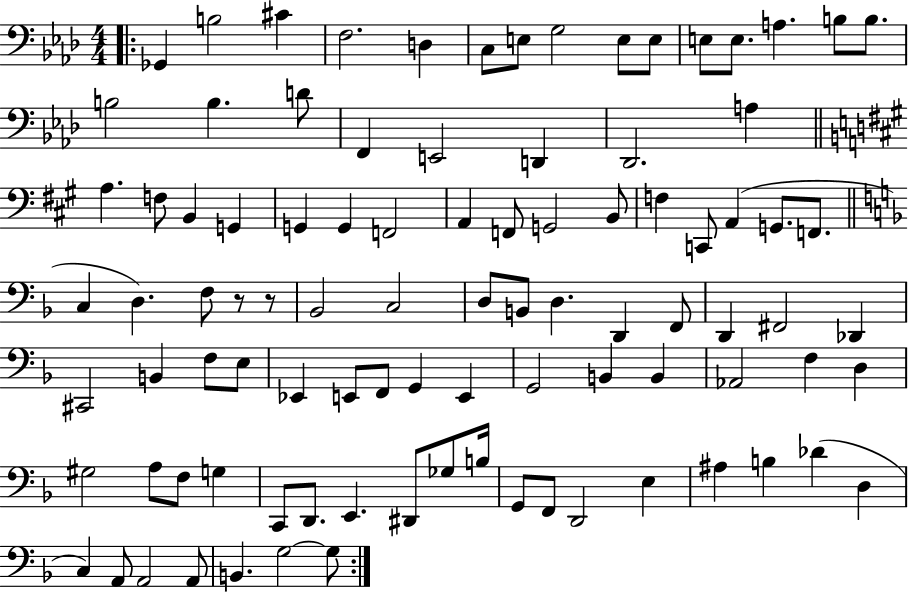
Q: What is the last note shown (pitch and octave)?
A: G3